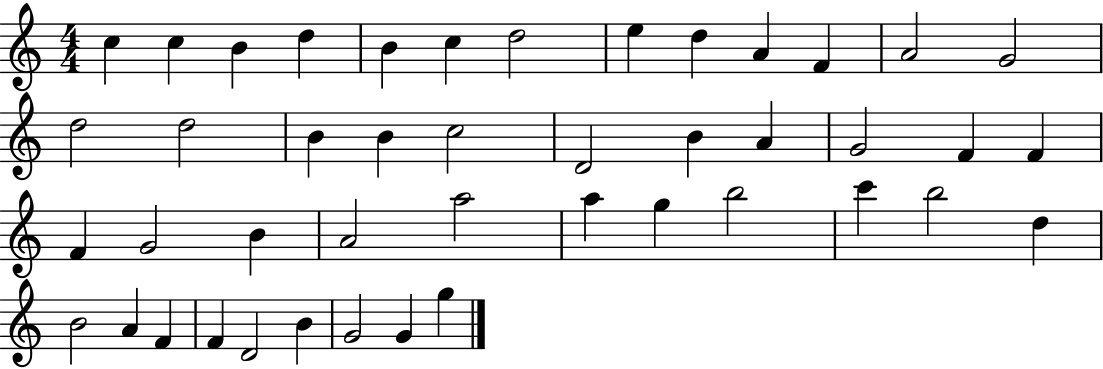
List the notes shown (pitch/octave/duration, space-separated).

C5/q C5/q B4/q D5/q B4/q C5/q D5/h E5/q D5/q A4/q F4/q A4/h G4/h D5/h D5/h B4/q B4/q C5/h D4/h B4/q A4/q G4/h F4/q F4/q F4/q G4/h B4/q A4/h A5/h A5/q G5/q B5/h C6/q B5/h D5/q B4/h A4/q F4/q F4/q D4/h B4/q G4/h G4/q G5/q